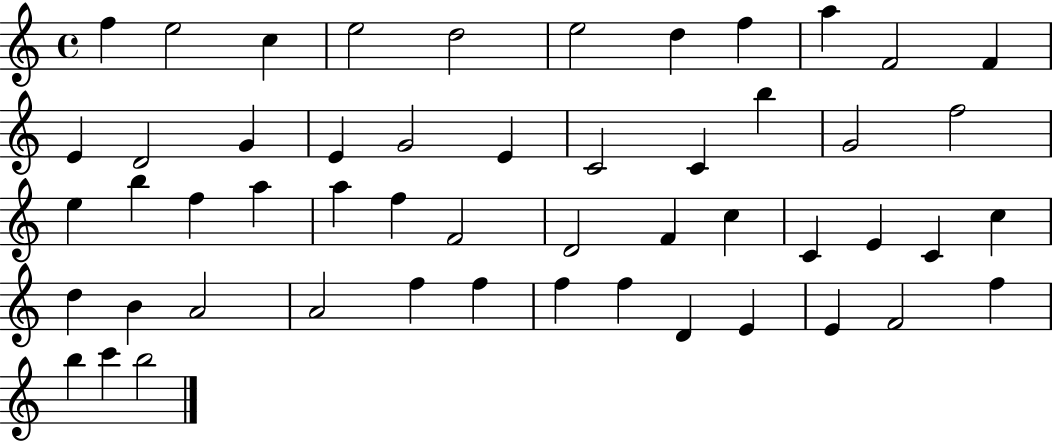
{
  \clef treble
  \time 4/4
  \defaultTimeSignature
  \key c \major
  f''4 e''2 c''4 | e''2 d''2 | e''2 d''4 f''4 | a''4 f'2 f'4 | \break e'4 d'2 g'4 | e'4 g'2 e'4 | c'2 c'4 b''4 | g'2 f''2 | \break e''4 b''4 f''4 a''4 | a''4 f''4 f'2 | d'2 f'4 c''4 | c'4 e'4 c'4 c''4 | \break d''4 b'4 a'2 | a'2 f''4 f''4 | f''4 f''4 d'4 e'4 | e'4 f'2 f''4 | \break b''4 c'''4 b''2 | \bar "|."
}